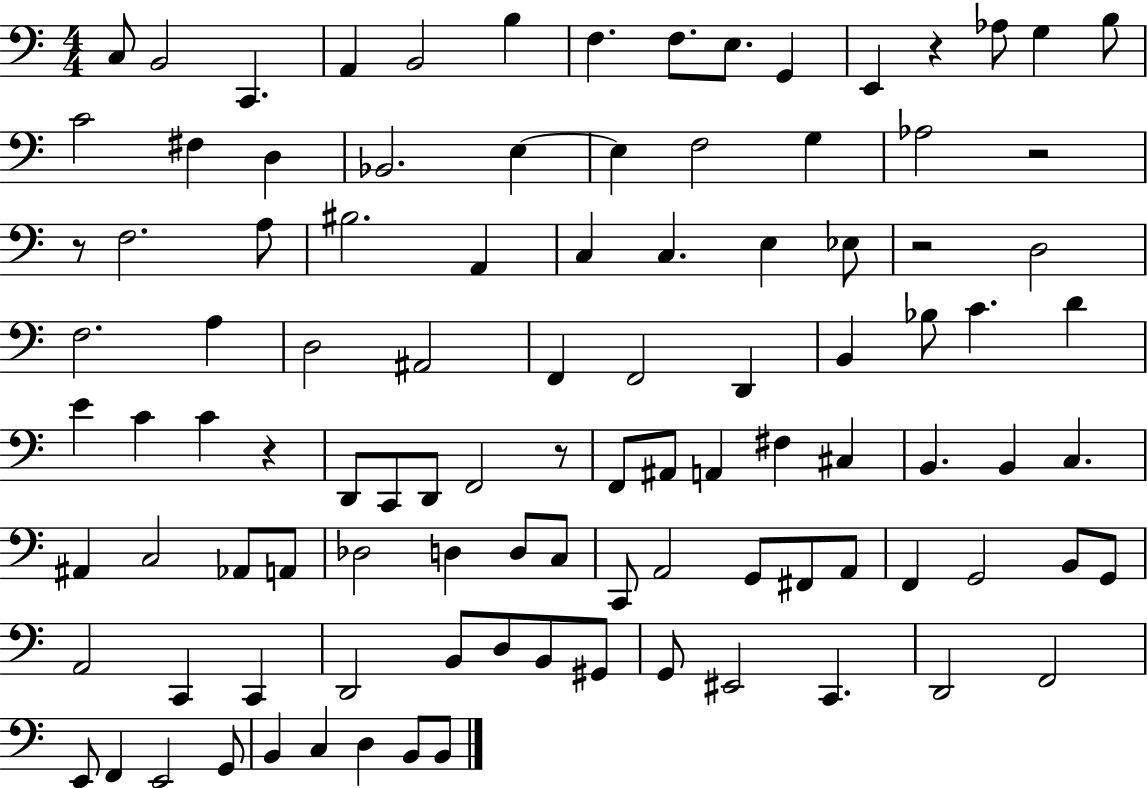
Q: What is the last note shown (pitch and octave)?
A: B2